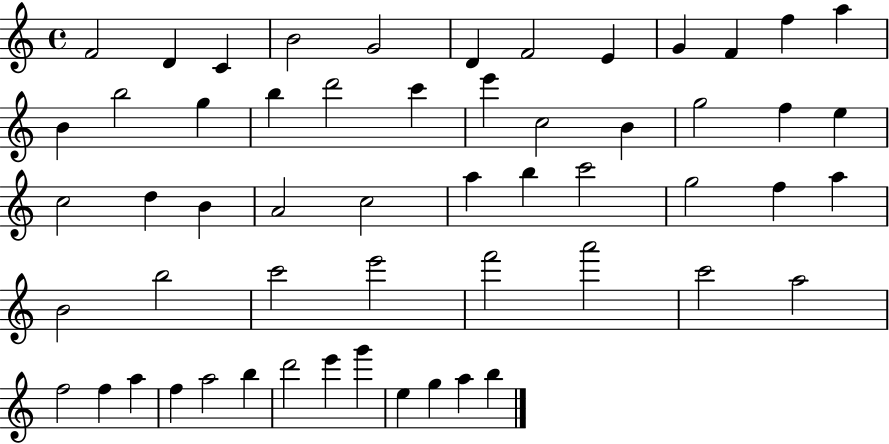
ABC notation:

X:1
T:
M:C
L:1/8
K:C
F4 D2 C2 | B4 G4 | D2 F4 E2 | G2 F2 f2 a2 |
B2 b4 g2 | b2 d'4 c'2 | e'2 c4 B2 | g4 f2 e2 |
c4 d2 B2 | A4 c4 | a2 b2 c'4 | g4 f2 a2 |
B4 b4 | c'4 e'4 | f'4 a'4 | c'4 a4 |
f4 f2 a2 | f2 a4 b2 | d'4 e'2 g'2 | e2 g2 a2 b2 |]